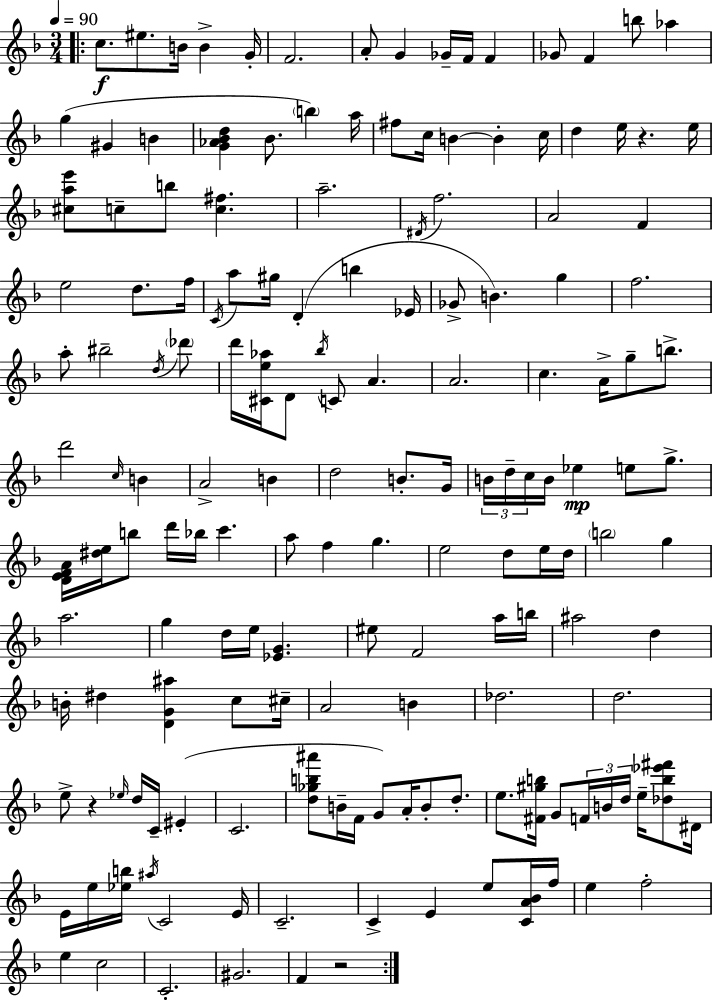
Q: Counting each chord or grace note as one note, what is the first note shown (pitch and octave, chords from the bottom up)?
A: C5